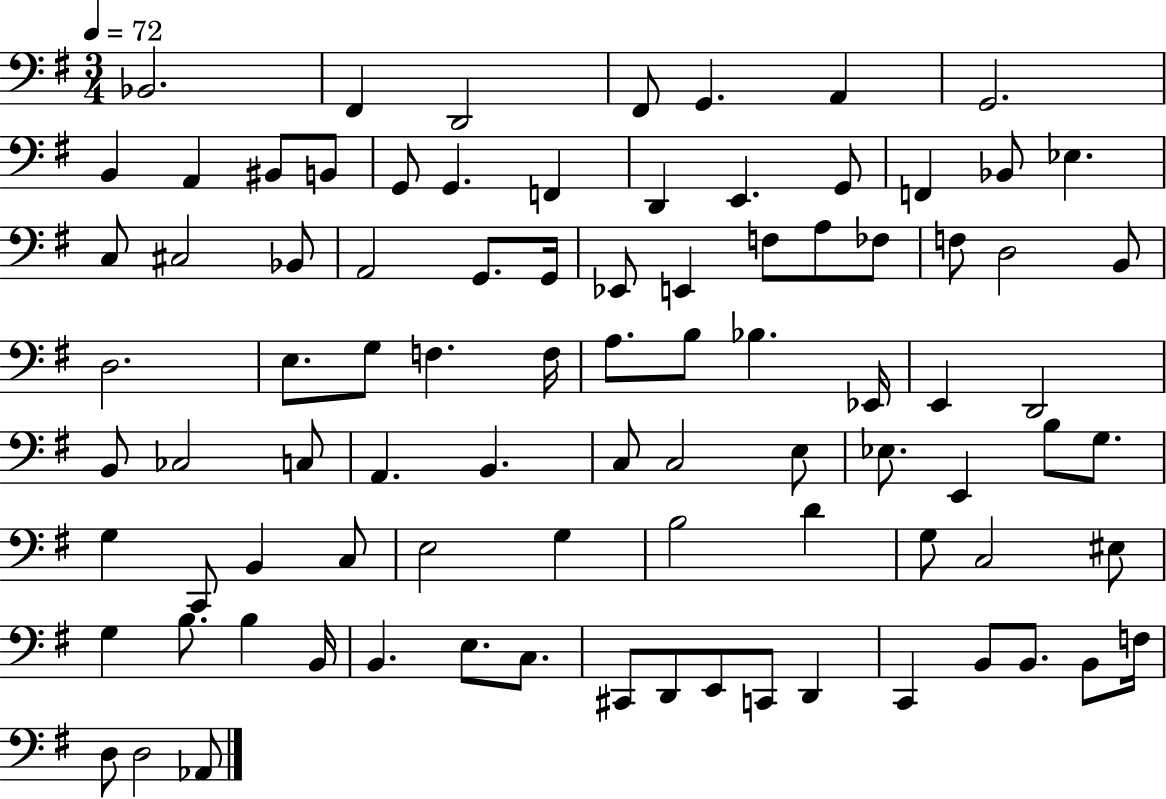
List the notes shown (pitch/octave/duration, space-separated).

Bb2/h. F#2/q D2/h F#2/e G2/q. A2/q G2/h. B2/q A2/q B#2/e B2/e G2/e G2/q. F2/q D2/q E2/q. G2/e F2/q Bb2/e Eb3/q. C3/e C#3/h Bb2/e A2/h G2/e. G2/s Eb2/e E2/q F3/e A3/e Fb3/e F3/e D3/h B2/e D3/h. E3/e. G3/e F3/q. F3/s A3/e. B3/e Bb3/q. Eb2/s E2/q D2/h B2/e Cb3/h C3/e A2/q. B2/q. C3/e C3/h E3/e Eb3/e. E2/q B3/e G3/e. G3/q C2/e B2/q C3/e E3/h G3/q B3/h D4/q G3/e C3/h E#3/e G3/q B3/e. B3/q B2/s B2/q. E3/e. C3/e. C#2/e D2/e E2/e C2/e D2/q C2/q B2/e B2/e. B2/e F3/s D3/e D3/h Ab2/e